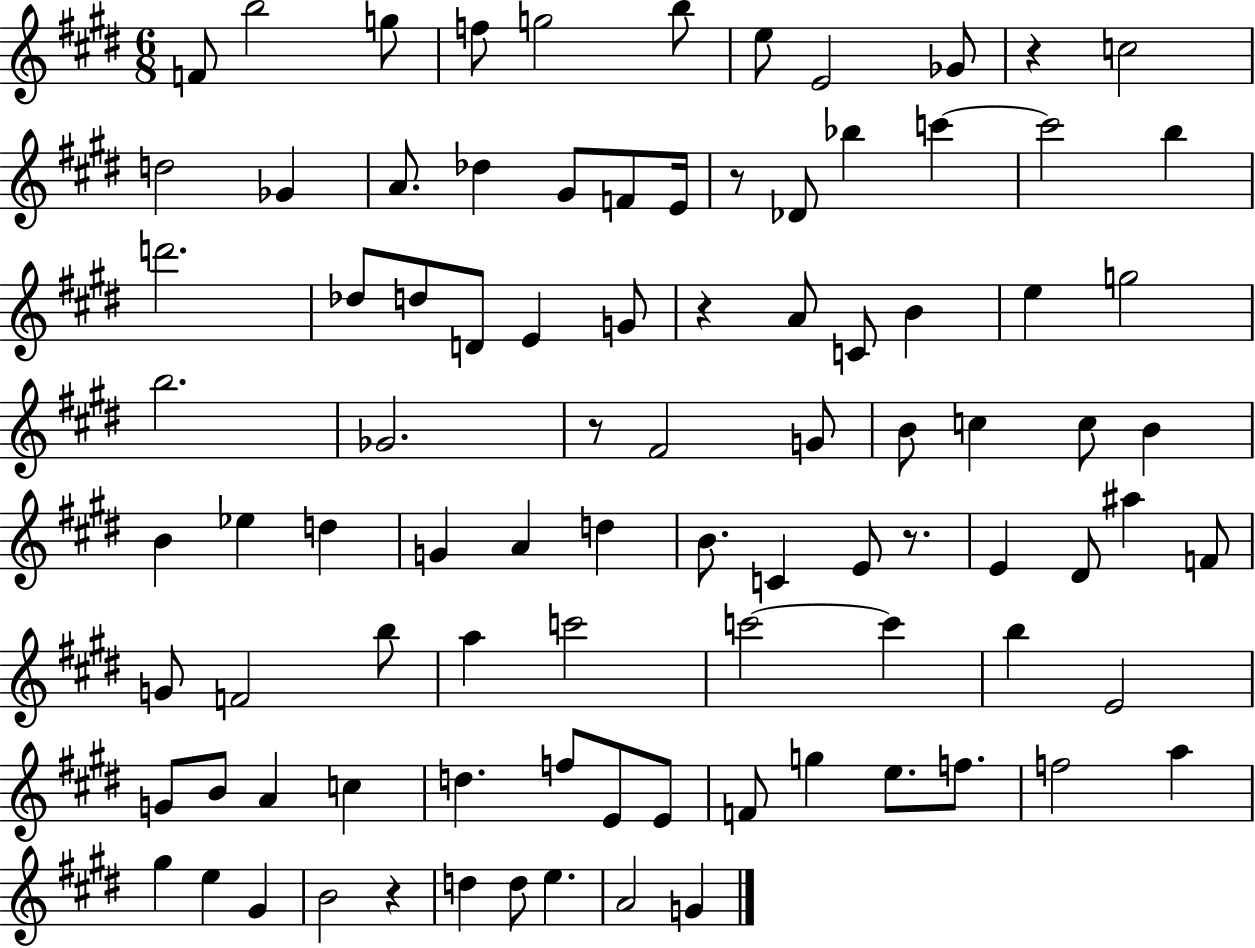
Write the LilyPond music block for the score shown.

{
  \clef treble
  \numericTimeSignature
  \time 6/8
  \key e \major
  f'8 b''2 g''8 | f''8 g''2 b''8 | e''8 e'2 ges'8 | r4 c''2 | \break d''2 ges'4 | a'8. des''4 gis'8 f'8 e'16 | r8 des'8 bes''4 c'''4~ | c'''2 b''4 | \break d'''2. | des''8 d''8 d'8 e'4 g'8 | r4 a'8 c'8 b'4 | e''4 g''2 | \break b''2. | ges'2. | r8 fis'2 g'8 | b'8 c''4 c''8 b'4 | \break b'4 ees''4 d''4 | g'4 a'4 d''4 | b'8. c'4 e'8 r8. | e'4 dis'8 ais''4 f'8 | \break g'8 f'2 b''8 | a''4 c'''2 | c'''2~ c'''4 | b''4 e'2 | \break g'8 b'8 a'4 c''4 | d''4. f''8 e'8 e'8 | f'8 g''4 e''8. f''8. | f''2 a''4 | \break gis''4 e''4 gis'4 | b'2 r4 | d''4 d''8 e''4. | a'2 g'4 | \break \bar "|."
}